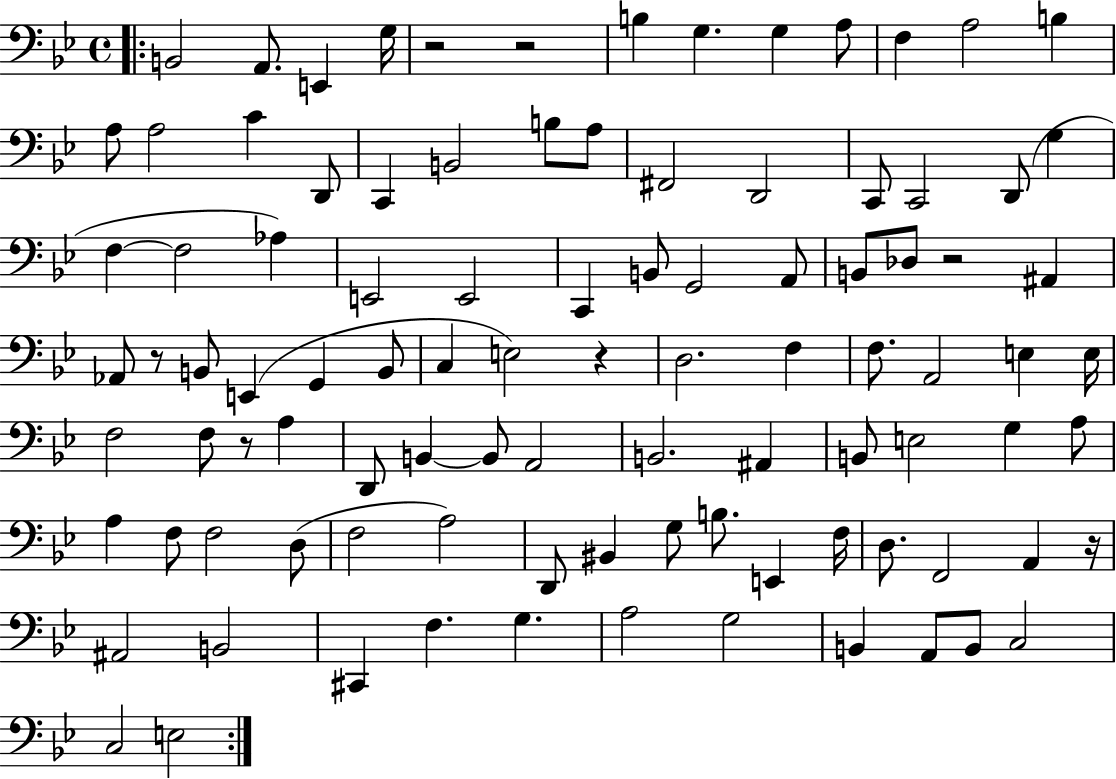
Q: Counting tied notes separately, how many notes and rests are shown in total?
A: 98